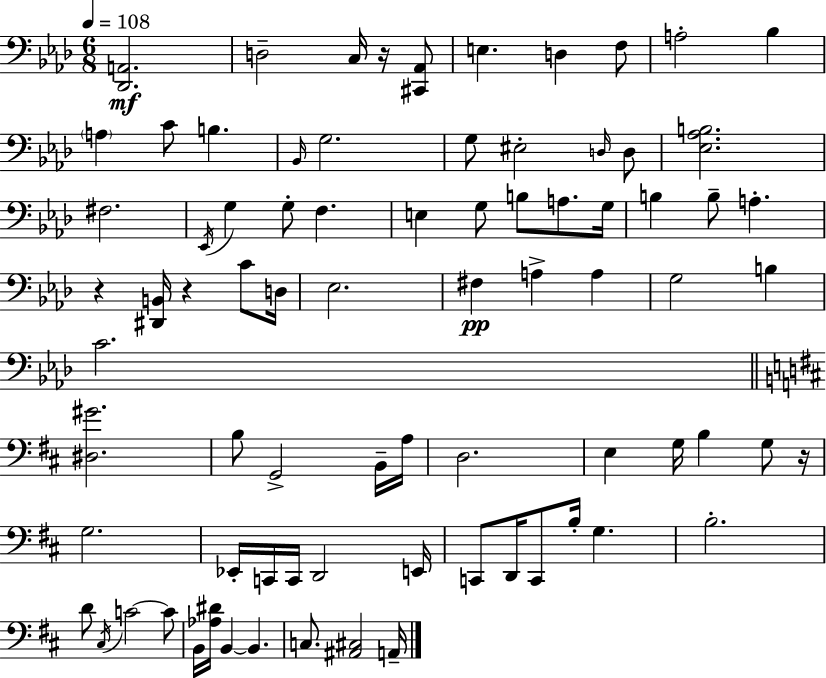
[Db2,A2]/h. D3/h C3/s R/s [C#2,Ab2]/e E3/q. D3/q F3/e A3/h Bb3/q A3/q C4/e B3/q. {Bb2/s} G3/h. G3/e E#3/h {D3/s} D3/e [Eb3,Ab3,B3]/h. F#3/h. {Eb2/s} G3/q G3/e F3/q. E3/q G3/e B3/e A3/e. G3/s B3/q B3/e A3/q. R/q [D#2,B2]/s R/q C4/e D3/s Eb3/h. F#3/q A3/q A3/q G3/h B3/q C4/h. [D#3,G#4]/h. B3/e G2/h B2/s A3/s D3/h. E3/q G3/s B3/q G3/e R/s G3/h. Eb2/s C2/s C2/s D2/h E2/s C2/e D2/s C2/e B3/s G3/q. B3/h. D4/e {C#3/s} C4/h C4/e B2/s [Ab3,D#4]/s B2/q B2/q. C3/e. [A#2,C#3]/h A2/s